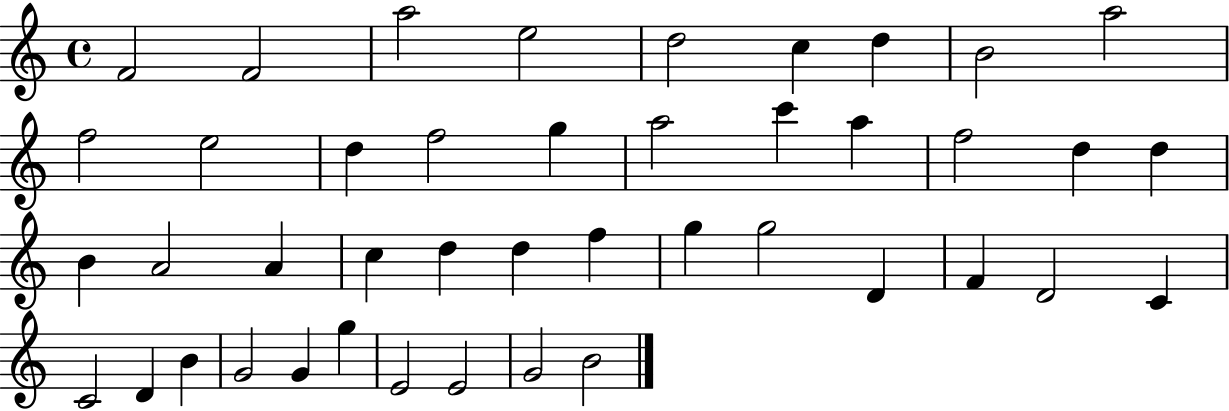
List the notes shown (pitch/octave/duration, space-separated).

F4/h F4/h A5/h E5/h D5/h C5/q D5/q B4/h A5/h F5/h E5/h D5/q F5/h G5/q A5/h C6/q A5/q F5/h D5/q D5/q B4/q A4/h A4/q C5/q D5/q D5/q F5/q G5/q G5/h D4/q F4/q D4/h C4/q C4/h D4/q B4/q G4/h G4/q G5/q E4/h E4/h G4/h B4/h